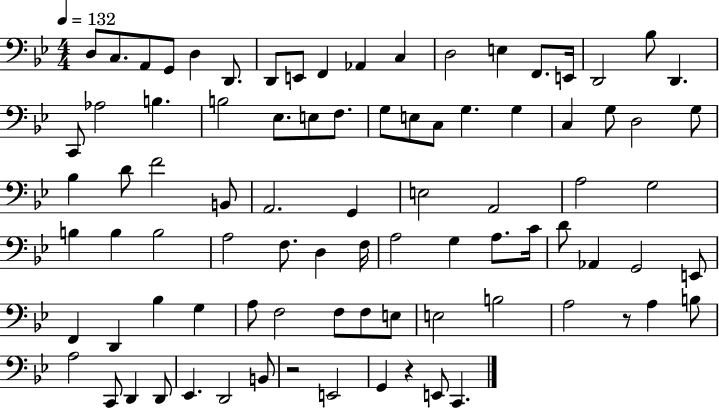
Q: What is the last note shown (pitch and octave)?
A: C2